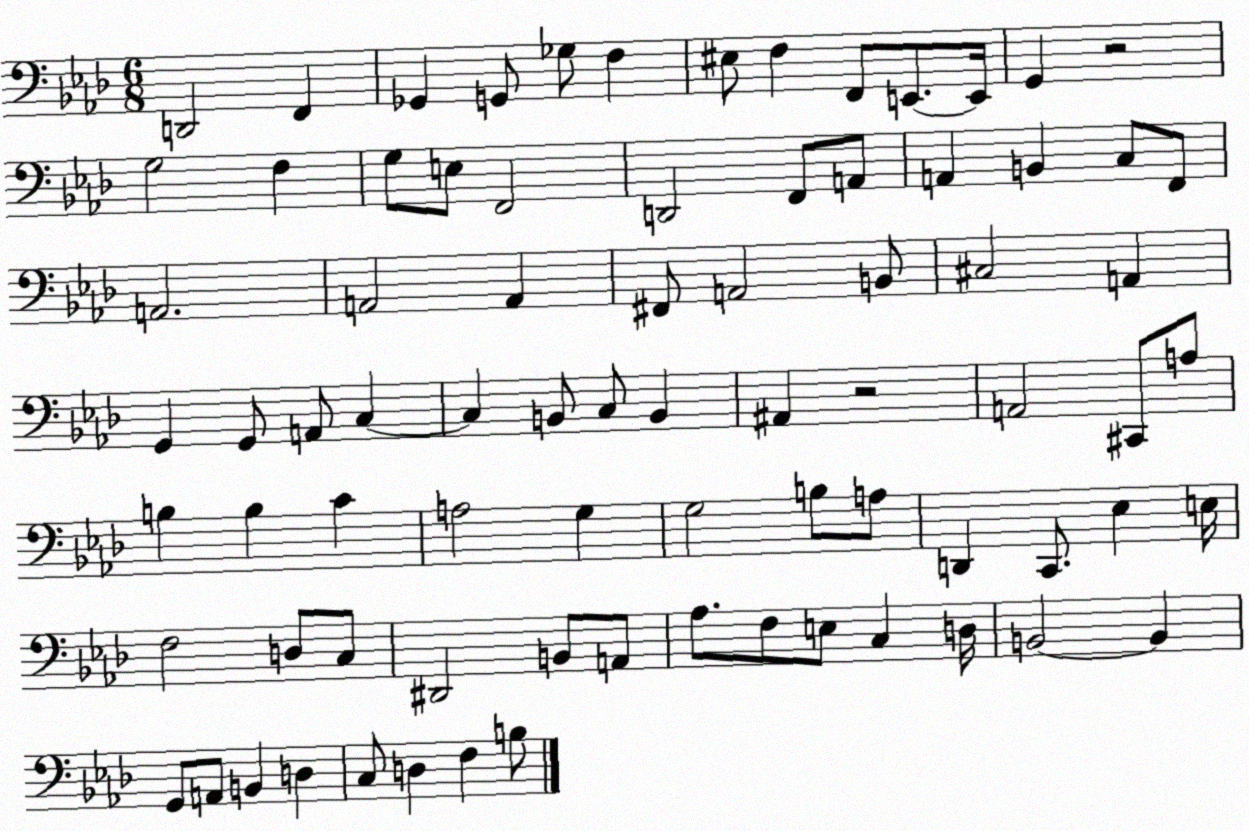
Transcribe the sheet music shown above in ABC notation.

X:1
T:
M:6/8
L:1/8
K:Ab clef=bass
=D,,4 F,,2 | _G,,2 =G,, _G, F,2 | ^E, F,2 F,, =E,,3/2- =E,,/2 | G,,2 z4 |
G,4 F,2 | G, =E, F,,4 | =D,,4 F,, =A,, | =A,,2 =B,,2 C, F,, |
=A,,6 | =A,,4 =A,,2 | ^F,, =A,,4 =B,, | ^C,4 =A,,2 |
G,,2 G,, =A,, C,2- | C,2 =B,, C, =B,,2 | ^A,,2 z4 | =A,,4 ^C,, =A, |
=B,2 =B,2 C2 | =A,4 G,2 | G,4 =B, =A, | =D,,2 C,,3/2 E,2 =E,/2 |
F,4 =D, C, | ^D,,4 =B,, =A,, | A,3/2 F, =E, C,2 =D,/2 | =B,,4- =B,,2 |
G,, =A,, =B,,2 =D,2 | C, =D,2 F,2 =B, |]